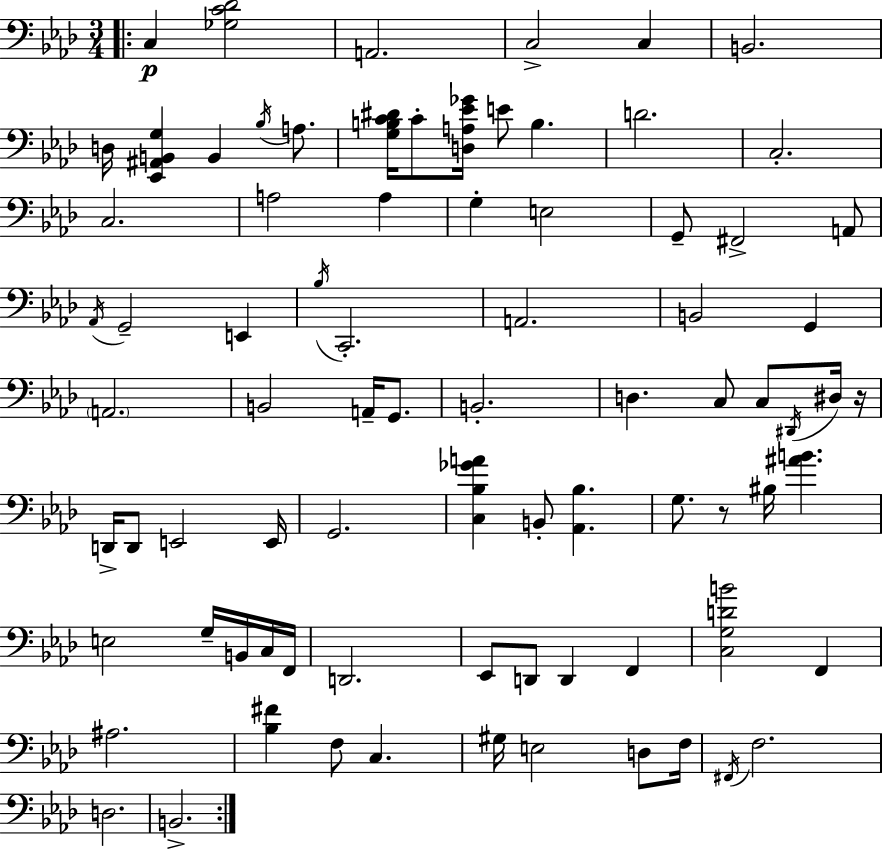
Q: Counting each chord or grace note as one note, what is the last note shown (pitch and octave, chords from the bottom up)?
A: B2